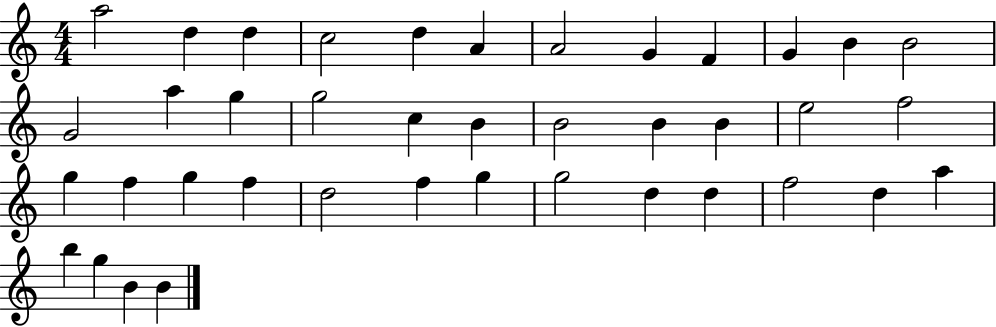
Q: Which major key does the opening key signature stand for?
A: C major